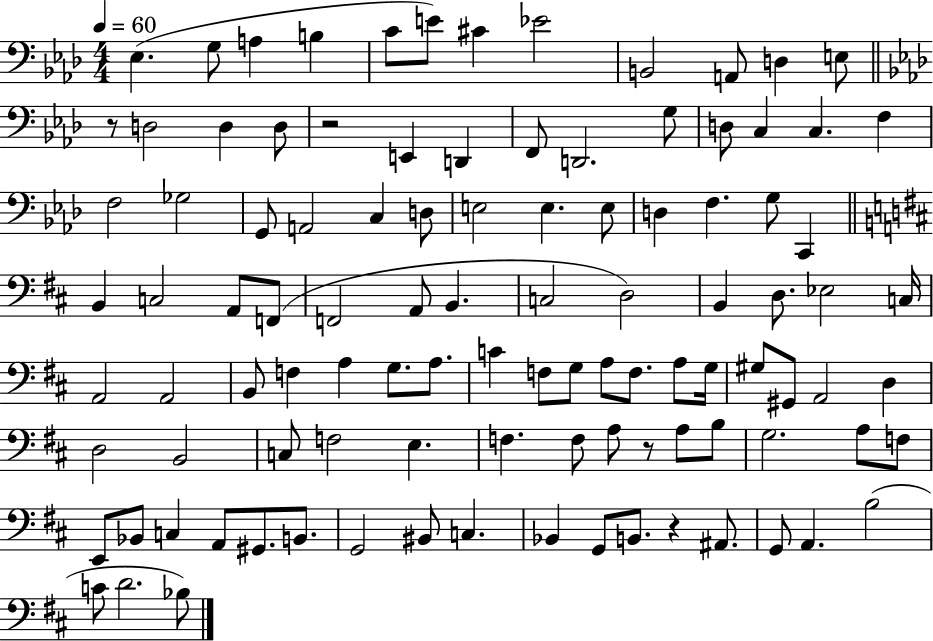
X:1
T:
M:4/4
L:1/8
Q:1/4=60
K:Ab clef=bass
(E,3 G, =A,2 =B,2 | C =E) ^C2 _E4 | =B,,4 =A,, =D,2 =E, ||
K:Ab clef=bass
z =D,4 =D,2 =D, | z4 =E,,2 =D,,2 | F,, =D,,6 G, | =D, C,2 C,3 F,2 |
F,4 _G,4 | G,, =A,,4 C,2 =D, | =E,4 =E,3 =E, | =D,2 F,3 G, C,,2 ||
K:D clef=bass
B,,2 =C,4 A,, (=F,, | =F,,4 A,, B,,3 | =C,4 D,4) | B,,2 D,3/2 _E,4 =C,/2 |
A,,4 A,,4 | B,, =F,2 A,2 G,3/2 A,3/2 | =C2 =F, G, A, =F,3/2 A, G,/2 | ^G, ^G,, A,,4 D,2 |
D,4 B,,4 | =C, =F,4 E,3 | =F,3 =F, A, z A, B, | G,6 A, =F, |
E,, _B,, =C,2 A,, ^G,,3/2 =B,,3/2 | G,,4 ^B,, =C,3 | _B,,2 G,, =B,,3/2 z2 ^A,,3/2 | G,, A,,3 (B,4 |
=C D6 _B,) |]